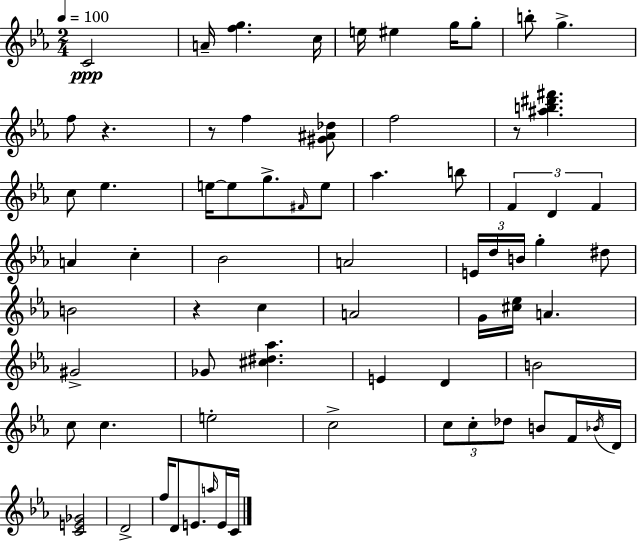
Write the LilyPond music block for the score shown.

{
  \clef treble
  \numericTimeSignature
  \time 2/4
  \key ees \major
  \tempo 4 = 100
  c'2\ppp | a'16-- <f'' g''>4. c''16 | e''16 eis''4 g''16 g''8-. | b''8-. g''4.-> | \break f''8 r4. | r8 f''4 <gis' ais' des''>8 | f''2 | r8 <ais'' b'' dis''' fis'''>4. | \break c''8 ees''4. | e''16~ e''8 g''8.-> \grace { fis'16 } e''8 | aes''4. b''8 | \tuplet 3/2 { f'4 d'4 f'4 } | \break a'4 c''4-. | bes'2 | a'2 | \tuplet 3/2 { e'16 d''16 b'16 } g''4-. dis''8 | \break b'2 | r4 c''4 | a'2 | g'16 <cis'' ees''>16 a'4. | \break gis'2-> | ges'8 <cis'' dis'' aes''>4. | e'4 d'4 | b'2 | \break c''8 c''4. | e''2-. | c''2-> | \tuplet 3/2 { c''8 c''8-. des''8 } b'8 f'16 \acciaccatura { bes'16 } d'16 | \break <c' e' ges'>2 | d'2-> | f''16 d'8 e'8. \grace { a''16 } e'16 c'16 | \bar "|."
}